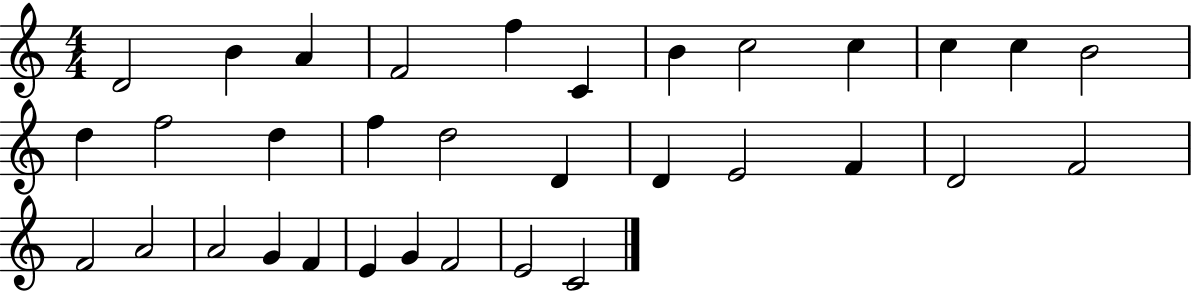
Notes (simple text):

D4/h B4/q A4/q F4/h F5/q C4/q B4/q C5/h C5/q C5/q C5/q B4/h D5/q F5/h D5/q F5/q D5/h D4/q D4/q E4/h F4/q D4/h F4/h F4/h A4/h A4/h G4/q F4/q E4/q G4/q F4/h E4/h C4/h